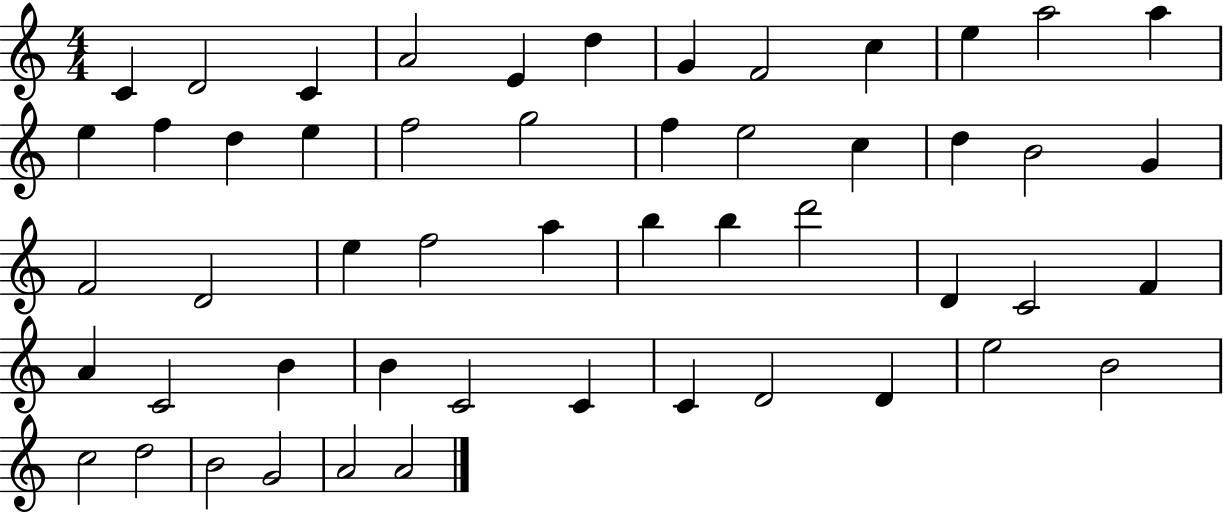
{
  \clef treble
  \numericTimeSignature
  \time 4/4
  \key c \major
  c'4 d'2 c'4 | a'2 e'4 d''4 | g'4 f'2 c''4 | e''4 a''2 a''4 | \break e''4 f''4 d''4 e''4 | f''2 g''2 | f''4 e''2 c''4 | d''4 b'2 g'4 | \break f'2 d'2 | e''4 f''2 a''4 | b''4 b''4 d'''2 | d'4 c'2 f'4 | \break a'4 c'2 b'4 | b'4 c'2 c'4 | c'4 d'2 d'4 | e''2 b'2 | \break c''2 d''2 | b'2 g'2 | a'2 a'2 | \bar "|."
}